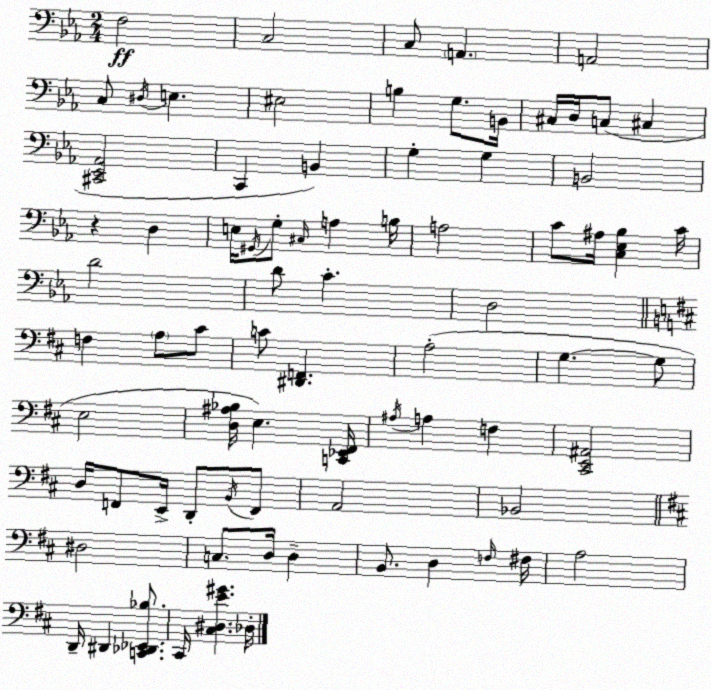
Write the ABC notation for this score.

X:1
T:
M:2/4
L:1/8
K:Eb clef=bass
!ff!F,4 | C,4 | C, =A,,3 | =A,,4 |
C, {/^D,/2} =E,3 | ^E,4 | =B,2 G,3/2 =B,,/2 | ^C,/2 D,/2 (=C, ^C,2 |
[^C,,E,,A,,]4 | C,,2 =B,,2) | .G,2 G,2 | =B,,4 |
z2 D,2 | =E,/2 {/^G,,/2} .=G, {^C,/2} =A,2 =B,/2 | =A,4 | C ^A,/2 [C,E,B,]2 C/2 |
D4 | D .C3 | D,4 ||
K:D clef=bass
=F,2 A, C | =C [^D,,=F,,]3 | (.A,4 | G,3- G, |
E,4 | [D,^A,_B,]/2 E,3) [=C,,_E,,F,,]/2 | {/^A,/2} =A,2 =F,2 | [C,,E,,^A,,]4 |
D,/2 =F,, !accent!E,,/2 .D,, {/B,,/2} =F,, | A,,4 | _B,,4 ||
K:Bm clef=bass
^D,4 | =C,3/2 D,/2 !tenuto!D,2 | B,,3/2 D,2 {=F,/2} ^F,/2 | A,4 |
!tenuto!D,,/2 ^D,,2 [=C,,_D,,_E,,_B,]3/2 | C,,/2 [C,^D,E^G]3 ._D,/2 |]